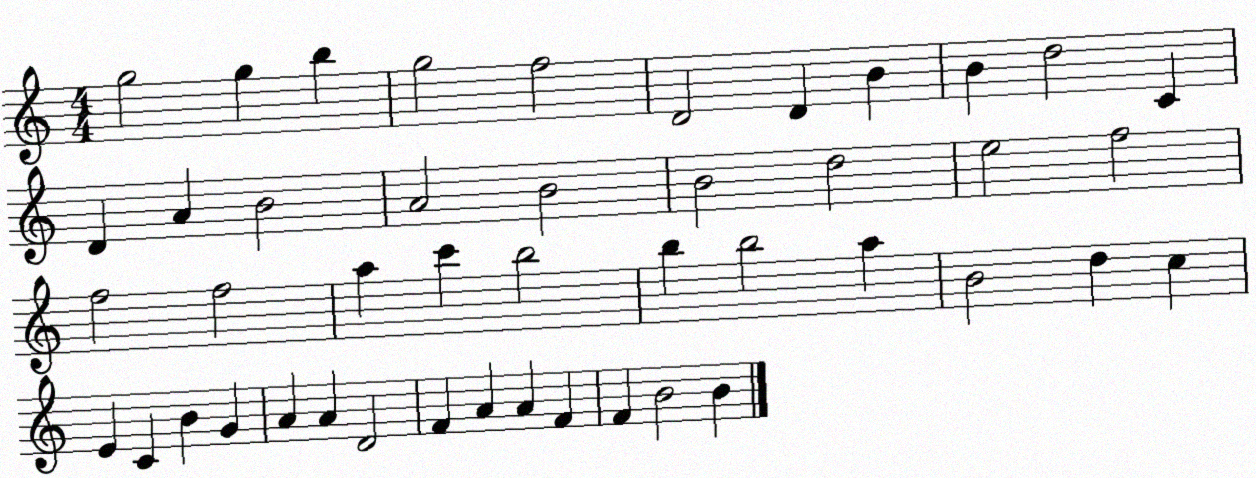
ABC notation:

X:1
T:
M:4/4
L:1/8
K:C
g4 g2 b2 | g4 f4 | D4 D2 B2 | B2 d4 C2 |
D2 A2 B4 | A4 B4 | B4 d4 | e4 f4 |
f4 f4 | a2 c'2 b4 | b2 b4 a2 | B4 d2 c2 |
E2 C2 B2 G2 | A2 A2 D4 | F2 A2 A2 F2 | F2 B4 B2 |]